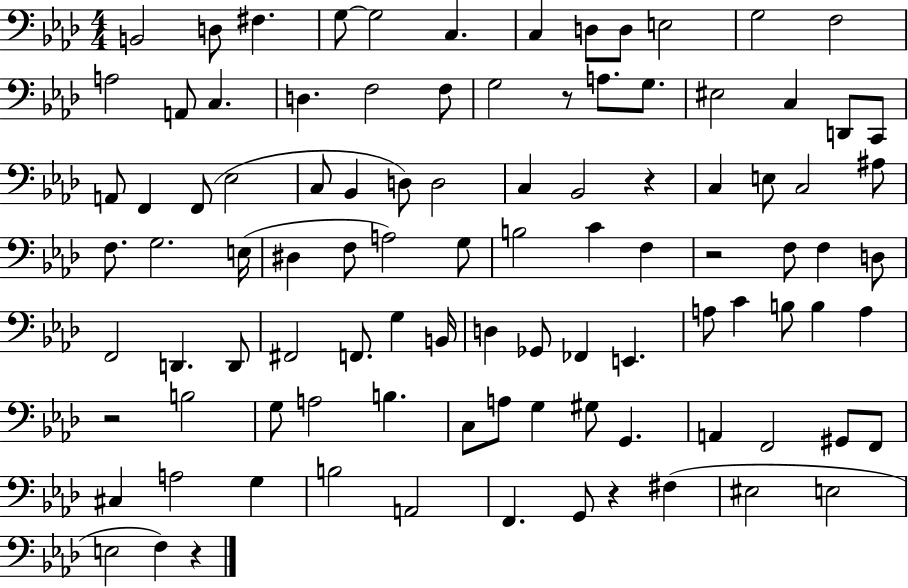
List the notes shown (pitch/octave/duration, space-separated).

B2/h D3/e F#3/q. G3/e G3/h C3/q. C3/q D3/e D3/e E3/h G3/h F3/h A3/h A2/e C3/q. D3/q. F3/h F3/e G3/h R/e A3/e. G3/e. E#3/h C3/q D2/e C2/e A2/e F2/q F2/e Eb3/h C3/e Bb2/q D3/e D3/h C3/q Bb2/h R/q C3/q E3/e C3/h A#3/e F3/e. G3/h. E3/s D#3/q F3/e A3/h G3/e B3/h C4/q F3/q R/h F3/e F3/q D3/e F2/h D2/q. D2/e F#2/h F2/e. G3/q B2/s D3/q Gb2/e Fb2/q E2/q. A3/e C4/q B3/e B3/q A3/q R/h B3/h G3/e A3/h B3/q. C3/e A3/e G3/q G#3/e G2/q. A2/q F2/h G#2/e F2/e C#3/q A3/h G3/q B3/h A2/h F2/q. G2/e R/q F#3/q E#3/h E3/h E3/h F3/q R/q